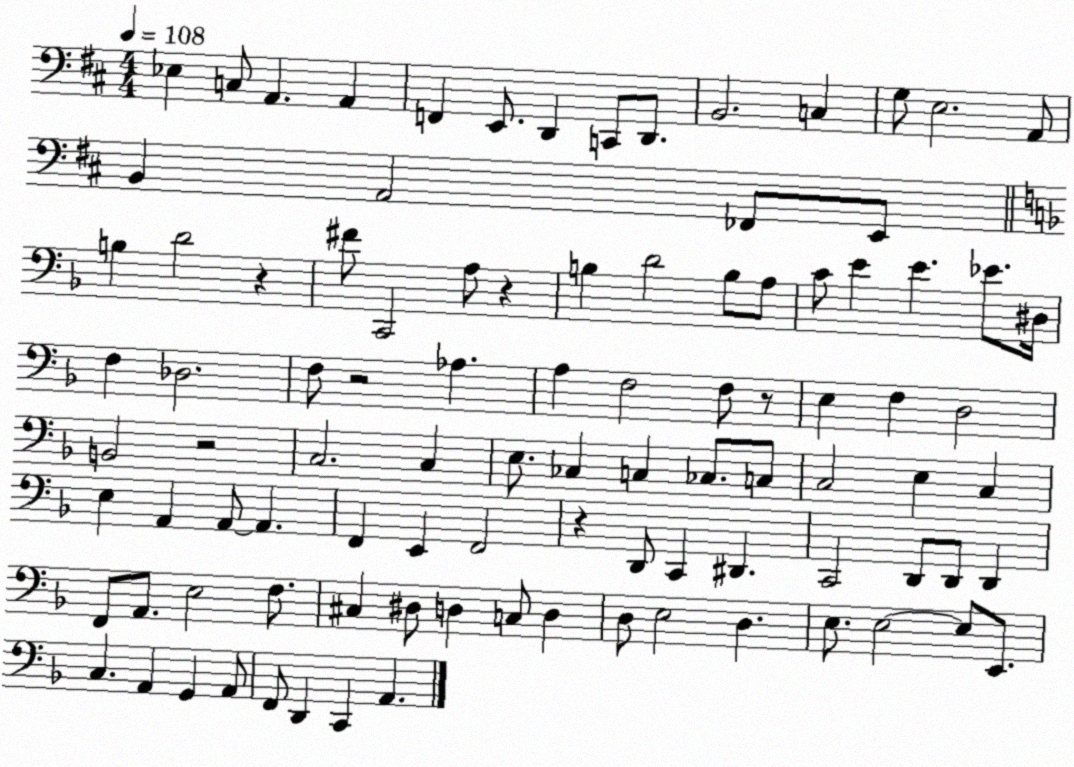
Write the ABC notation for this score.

X:1
T:
M:4/4
L:1/8
Q:1/4=108
K:D clef=bass
_E,2 =C, A,,3 A,,2 | =F,,2 E,,3/2 D,,2 =C,, D,,3/2 | B,,6 =C,2 | G, E,6 A,, |
B,,2 A,,4 _F,, E,, ||
K:F clef=bass
=B,2 D4 z2 | ^F C,,4 A, z2 | =B,2 D4 =B, A, | C E2 E3 _E3/2 ^D,/2 |
F,2 _D,6 | F, z4 _A,3 | A,2 F,4 F, z | E,2 F,2 D,4 |
=B,,4 z4 | C,6 C,2 | E,3/2 _C,2 =C,2 _C,3/2 =C, | C,4 E,2 C,2 |
E,2 A,,2 A,,- A,,3 | F,,2 E,,2 F,,4 | z2 D,, C,,2 ^D,,3 | C,,4 D,, D,, D,,2 |
F,, A,,3/2 E,4 F,3/2 | ^C,2 ^D, =D,2 =C, =D,2 | D, E,4 D,3 | E,3/2 E,4- E, E,,3/2 |
C,3 A,,2 G,,2 A,, | F,, D,,2 C,,2 A,,3 |]